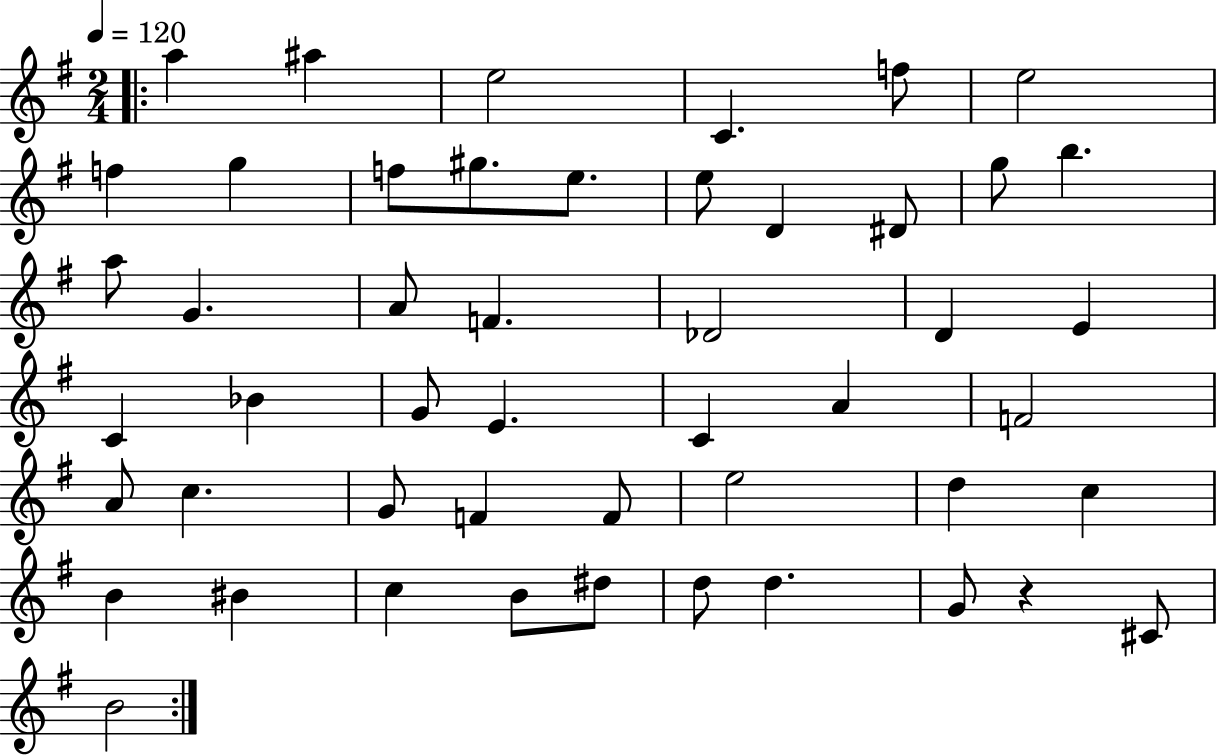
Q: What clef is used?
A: treble